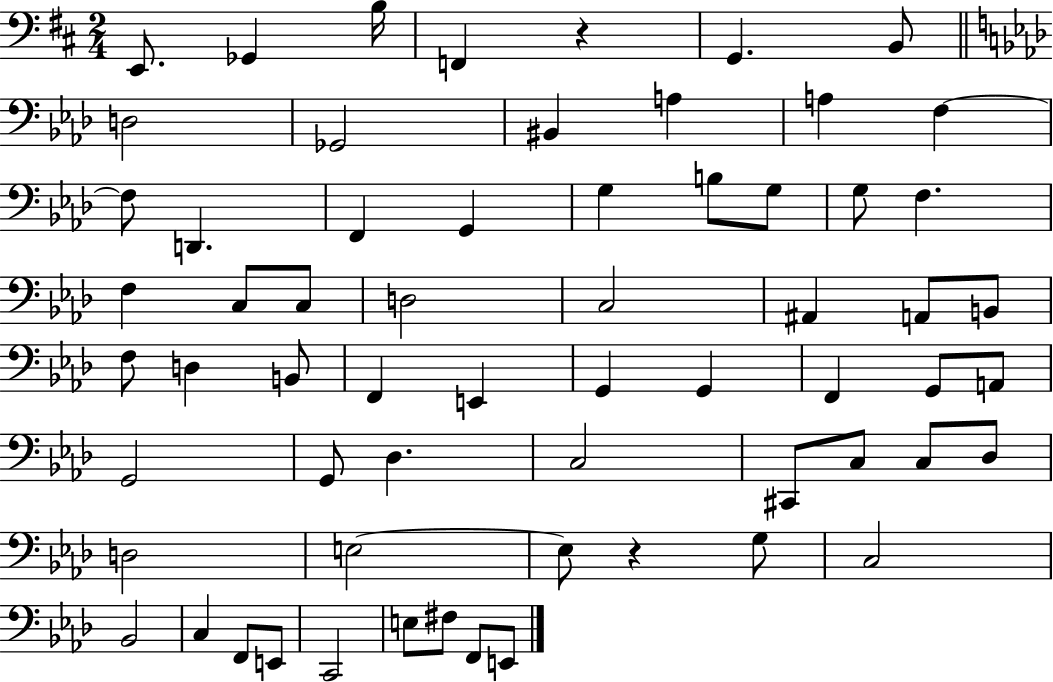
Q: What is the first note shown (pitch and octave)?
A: E2